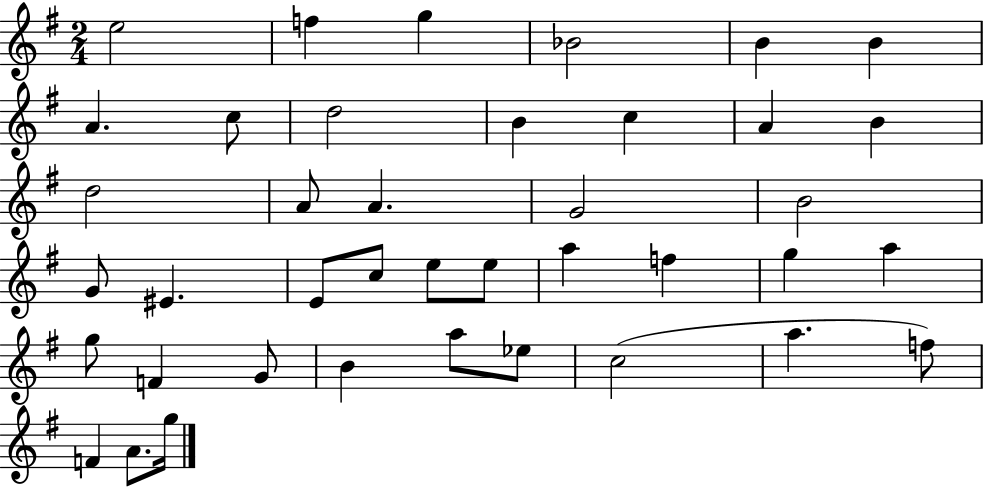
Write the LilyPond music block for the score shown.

{
  \clef treble
  \numericTimeSignature
  \time 2/4
  \key g \major
  e''2 | f''4 g''4 | bes'2 | b'4 b'4 | \break a'4. c''8 | d''2 | b'4 c''4 | a'4 b'4 | \break d''2 | a'8 a'4. | g'2 | b'2 | \break g'8 eis'4. | e'8 c''8 e''8 e''8 | a''4 f''4 | g''4 a''4 | \break g''8 f'4 g'8 | b'4 a''8 ees''8 | c''2( | a''4. f''8) | \break f'4 a'8. g''16 | \bar "|."
}